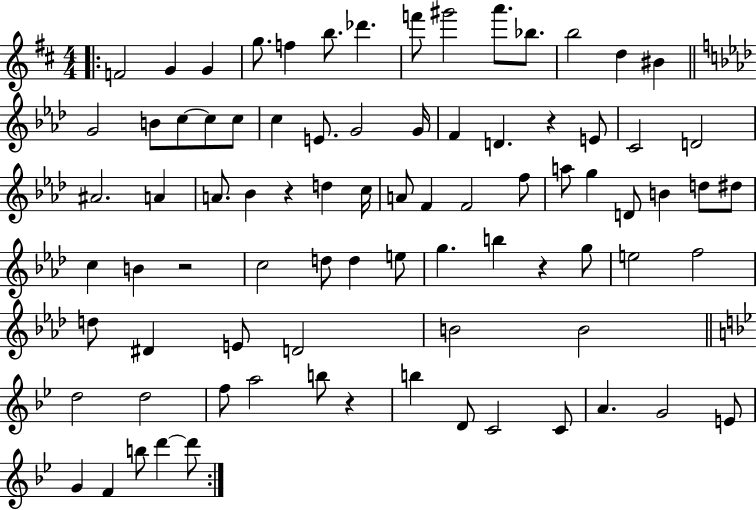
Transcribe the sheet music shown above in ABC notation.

X:1
T:
M:4/4
L:1/8
K:D
|: =F4 G2 G2 | g3/2 =f2 b3/2 _d'3 | =f' ^g'4 a'3/2 _b3/2 | b4 d2 ^B2 ||
K:Ab
G4 =B c- c c | c2 =E3/2 G4 G/2 | F2 =D3 z2 =E | C4 =D4 |
^A6 =A2 | =A3/2 B2 z2 =d2 c/2 | =A F2 F4 f | =a g2 =D =B2 =d ^d |
c2 =B2 z4 | c4 =d =d2 =e | g3 =b2 z2 g | =e4 f4 |
=d ^D2 =E =D4 | =B4 =B4 ||
K:Bb
d4 d4 | f a4 =b z2 | =b2 D C4 C | A3 G4 =E |
G2 F2 =b d'2- d' :|